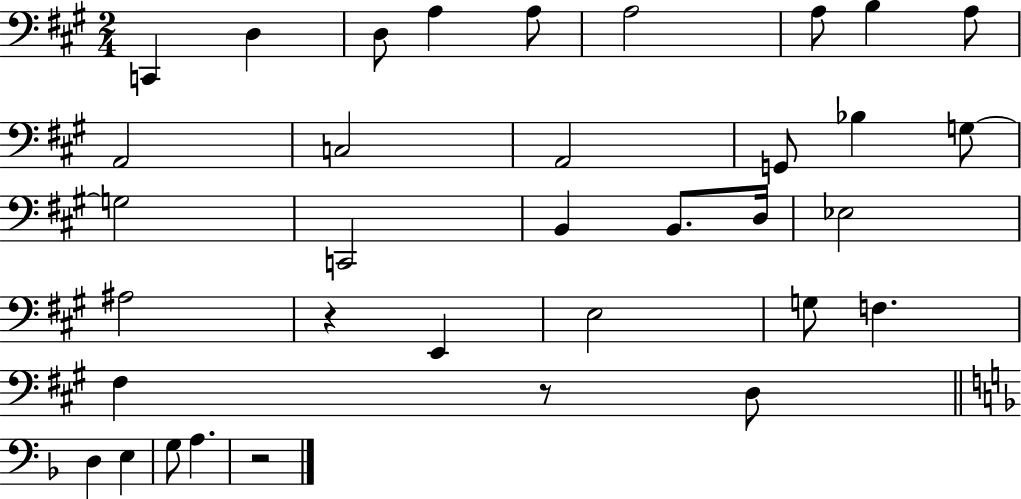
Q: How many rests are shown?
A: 3